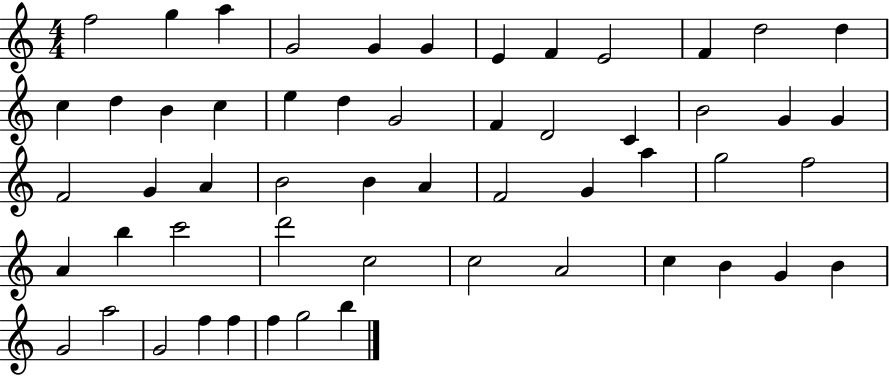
{
  \clef treble
  \numericTimeSignature
  \time 4/4
  \key c \major
  f''2 g''4 a''4 | g'2 g'4 g'4 | e'4 f'4 e'2 | f'4 d''2 d''4 | \break c''4 d''4 b'4 c''4 | e''4 d''4 g'2 | f'4 d'2 c'4 | b'2 g'4 g'4 | \break f'2 g'4 a'4 | b'2 b'4 a'4 | f'2 g'4 a''4 | g''2 f''2 | \break a'4 b''4 c'''2 | d'''2 c''2 | c''2 a'2 | c''4 b'4 g'4 b'4 | \break g'2 a''2 | g'2 f''4 f''4 | f''4 g''2 b''4 | \bar "|."
}